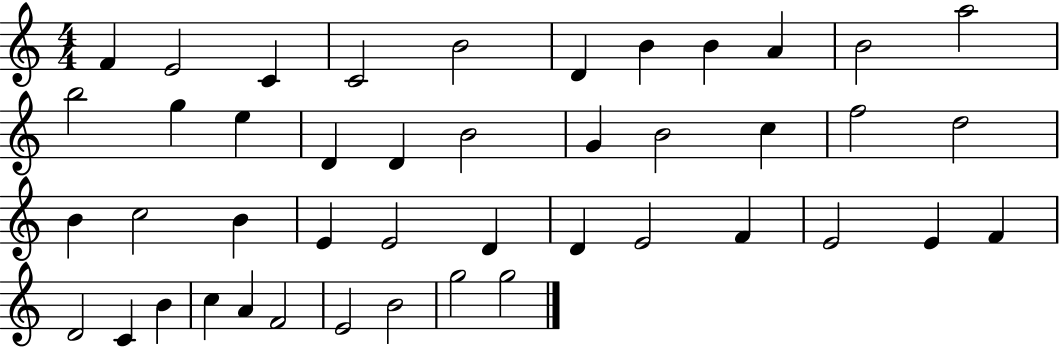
{
  \clef treble
  \numericTimeSignature
  \time 4/4
  \key c \major
  f'4 e'2 c'4 | c'2 b'2 | d'4 b'4 b'4 a'4 | b'2 a''2 | \break b''2 g''4 e''4 | d'4 d'4 b'2 | g'4 b'2 c''4 | f''2 d''2 | \break b'4 c''2 b'4 | e'4 e'2 d'4 | d'4 e'2 f'4 | e'2 e'4 f'4 | \break d'2 c'4 b'4 | c''4 a'4 f'2 | e'2 b'2 | g''2 g''2 | \break \bar "|."
}